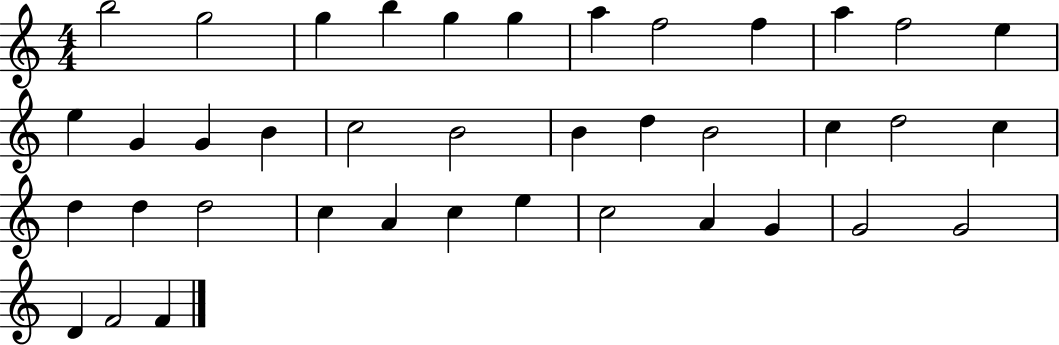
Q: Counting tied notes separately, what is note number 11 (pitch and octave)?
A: F5